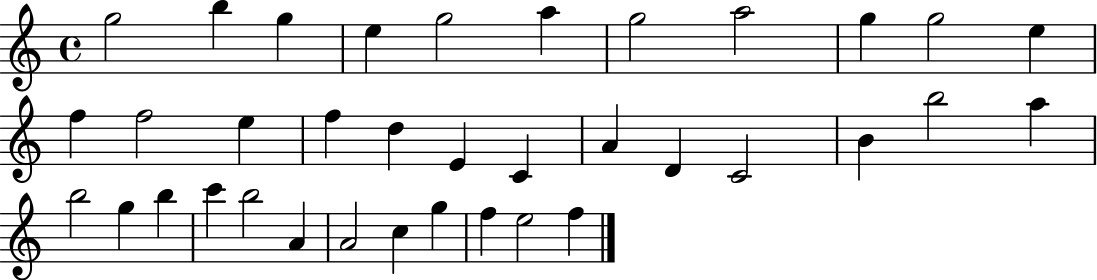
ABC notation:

X:1
T:
M:C
L:1/8
K:C
g4 b2 g2 | e2 g4 a2 | g4 a4 | g2 g4 e2 |
f2 f4 e2 | f2 d2 E2 C2 | A2 D2 C4 | B2 b4 a2 |
b4 g2 b2 | c'2 b4 A2 | A4 c2 g2 | f2 e4 f2 |]